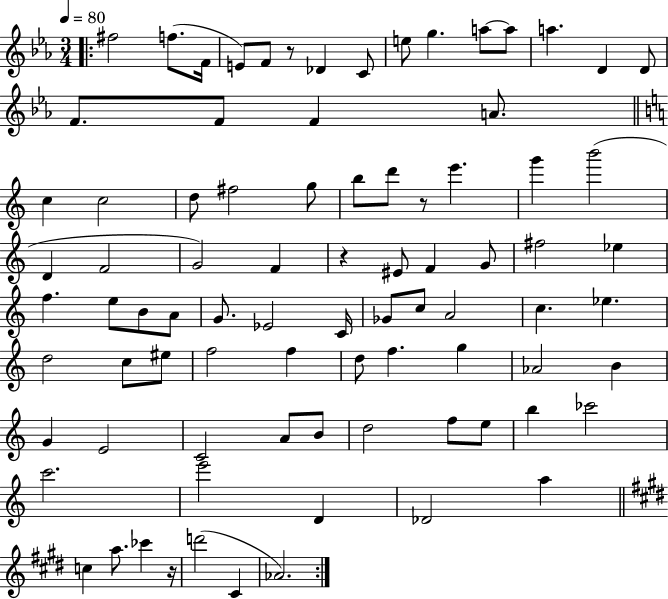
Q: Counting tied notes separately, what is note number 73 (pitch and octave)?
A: Db4